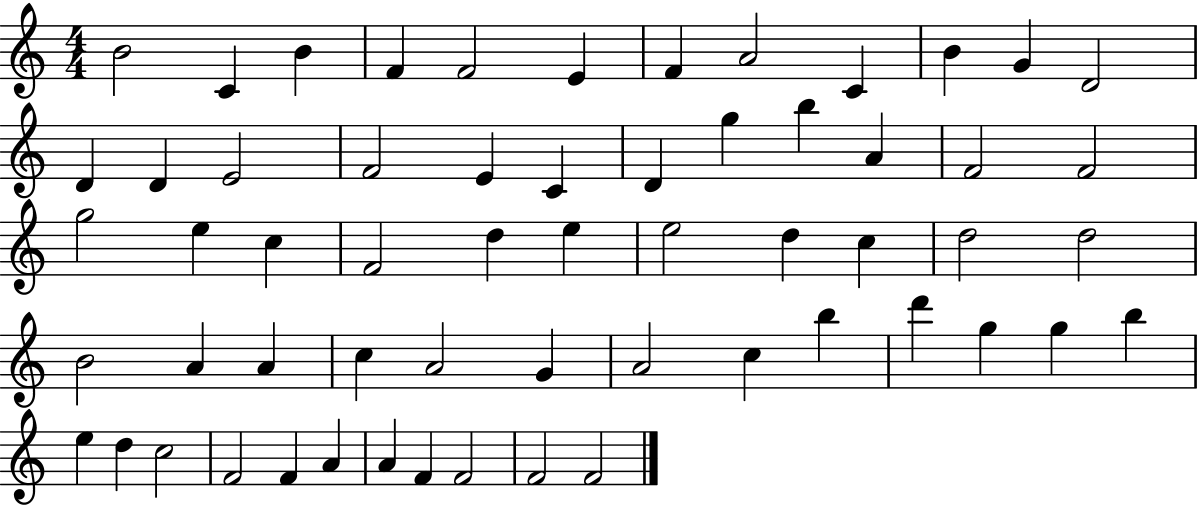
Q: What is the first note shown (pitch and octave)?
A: B4